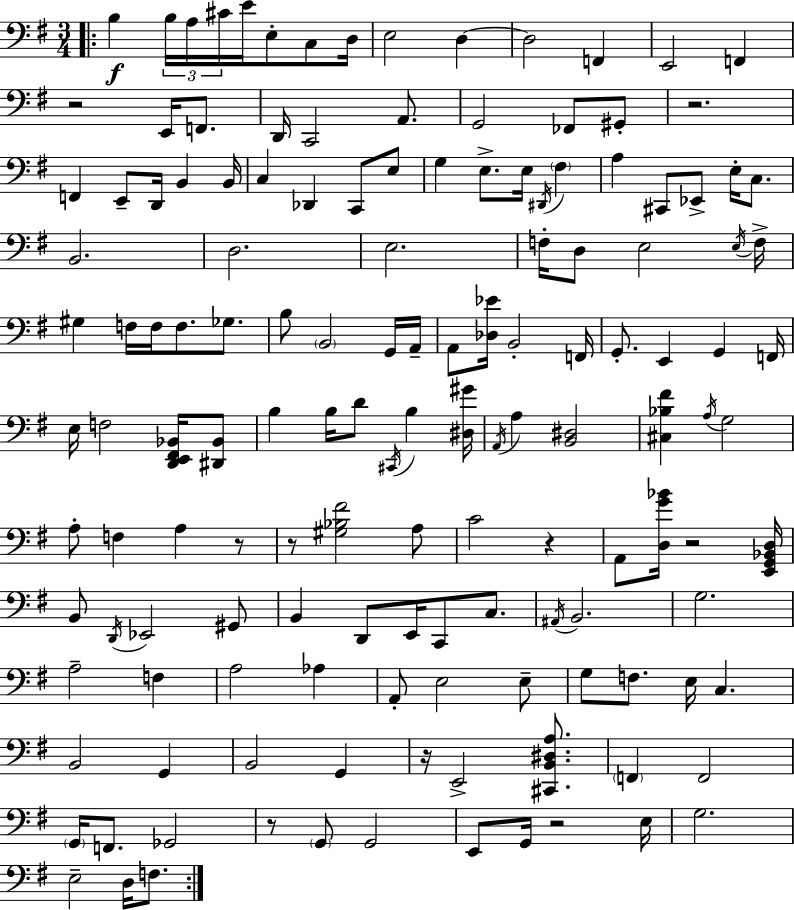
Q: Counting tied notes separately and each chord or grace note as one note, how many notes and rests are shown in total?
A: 143